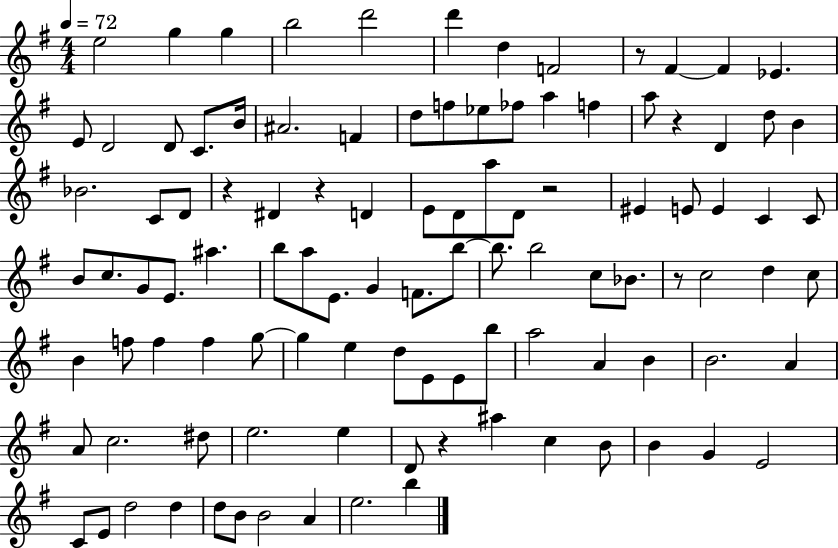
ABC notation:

X:1
T:
M:4/4
L:1/8
Q:1/4=72
K:G
e4 g2 g2 | b4 d'4 | d'2 d2 =F4 | z F2- F2 _E3 |
E D4 D C3/2 B/2 | ^A6 =F2 | d =f _e _f a2 =f2 | a z2 D2 d B2 |
_B6 C D | z2 ^D2 z2 =D2 | E D a D z4 | ^E2 =E =E2 C2 C |
B c3/2 G E3/2 ^a3 | b a E3/2 G2 =F3/2 b- | b3/2 b4 c _B3/2 | z c4 d2 c |
B2 =f =f2 =f2 g- | g2 e2 d E E b | a4 A2 B2 | B6 A2 |
A c6 ^d | e6 e2 | D z2 ^a2 c2 B | B2 G2 E4 |
C E d4 d2 | d B B4 A2 | e6 b2 |]